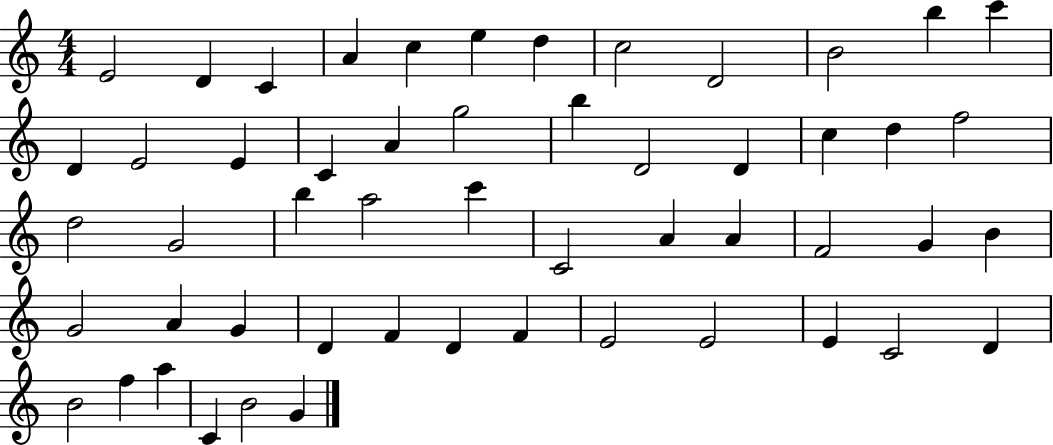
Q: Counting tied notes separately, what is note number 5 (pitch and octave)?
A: C5